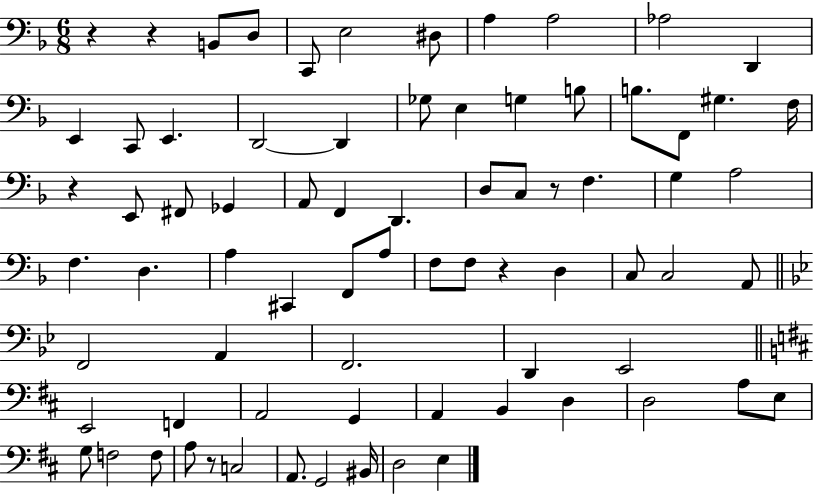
X:1
T:
M:6/8
L:1/8
K:F clef=bass
z2 z2 =B,, D, | C,, E,4 ^D, | A,2 A,4 | _A,4 D,,2 |
E,,2 C,, E,,3 | D,,4- D,,2 | _G, E,2 =G,2 =B, | =B,3/2 F,, ^G,3 F,/2 |
z2 E,, ^F,, _G,,2 | A,, F,,2 D,,3 | D, C, z F,3 | G,2 A,4 |
F,3 D,3 | A,2 ^C,,2 F,, A, | F, F, z2 D,2 | C, C,4 A,, ||
K:Bb clef=bass
F,,4 A,,2 | F,,6 | D,,2 E,,4 ||
K:D clef=bass
E,,4 =F,,2 | A,,4 G,,2 | A,,2 B,,2 D,2 | D,4 A, E, |
G, =F,4 =F, | A, z =C,4 | A,,3/2 G,,4 ^B,,/2 | D,4 E,2 |]